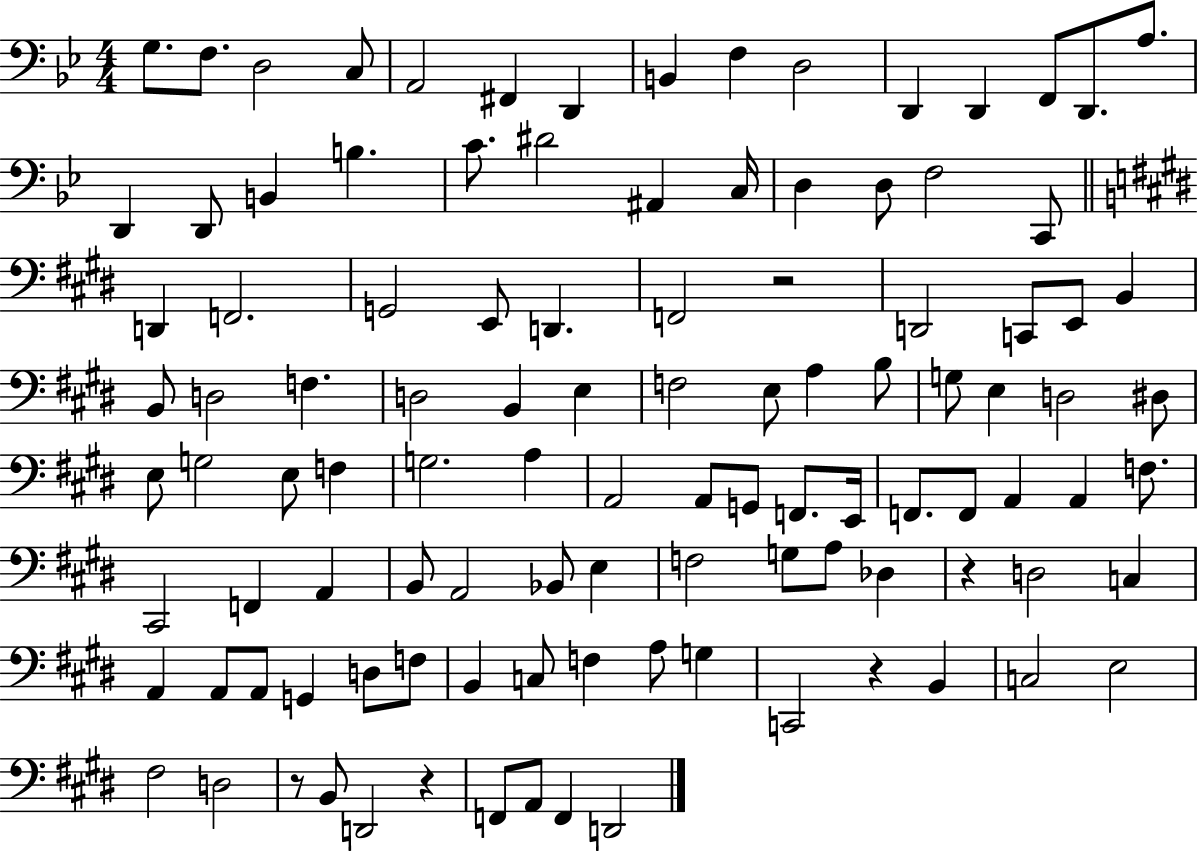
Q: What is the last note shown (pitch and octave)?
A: D2